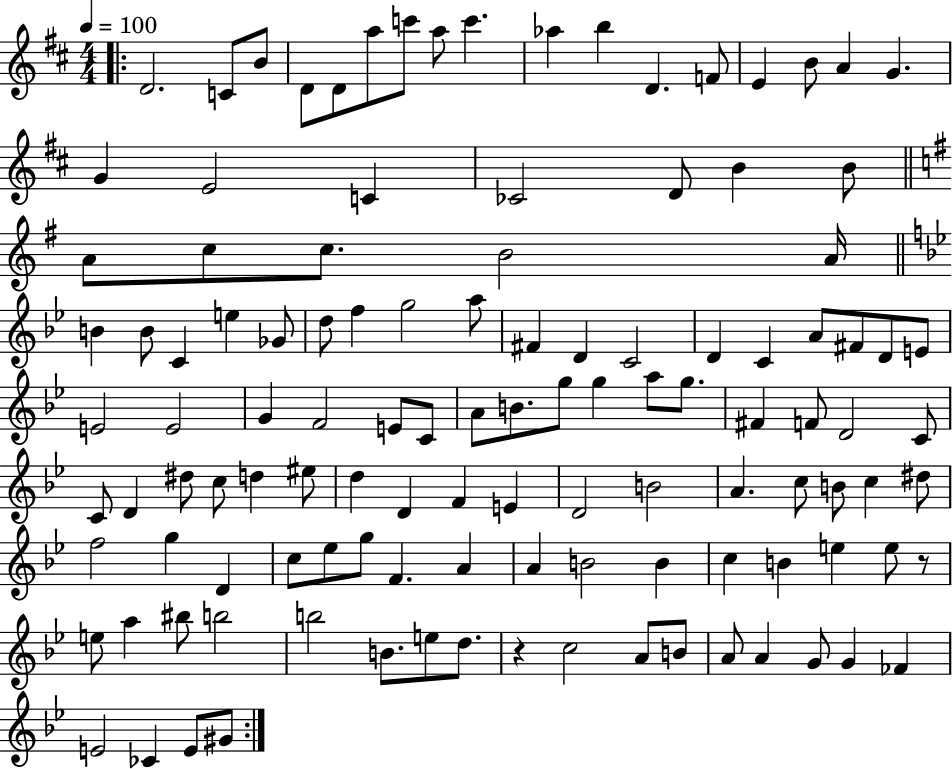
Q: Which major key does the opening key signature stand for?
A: D major